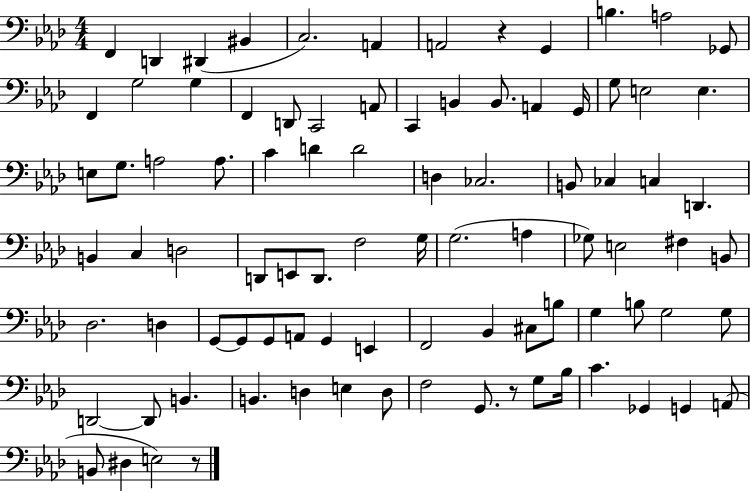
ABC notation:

X:1
T:
M:4/4
L:1/8
K:Ab clef=bass
F,,2 =D,,2 (^D,,2 ^B,,2 | C,6) =A,,2 | =A,,4 z2 G,,2 | =B,3 =A,4 _G,, |
F,,2 G,4 G,2 | F,,2 =D,, C,,4 =A,, | C,,2 =B,,2 =B,,3/2 =A,,2 G,,/2 | G, =E,4 =E,3 |
=E, G,3/2 =A,4 =A,3/2 | C2 =D2 =D4 | =D,2 _C,6 | =B,, _C,2 =C,2 =D,,3 |
=B,,2 C,2 =D,4 | =D,, =E,, =D,,3/2 F,4 G,/2 | (G,6 =A,2 | _G,) =E,4 ^F,2 =B,, |
D,6 =D,2 | G,,- G,, G,, =A,, G,,2 =E,,2 | F,,4 B,,2 ^C, =B, | G,2 =B, G,4 G, |
=D,,4- =D,, =B,,3 | =B,,3 =D,2 =E,2 =D, | F,4 G,,3/2 z G, B,/2 | C3 _G,,2 =G,,2 (=A,, |
=B,, ^D,2 =E,4) z |]